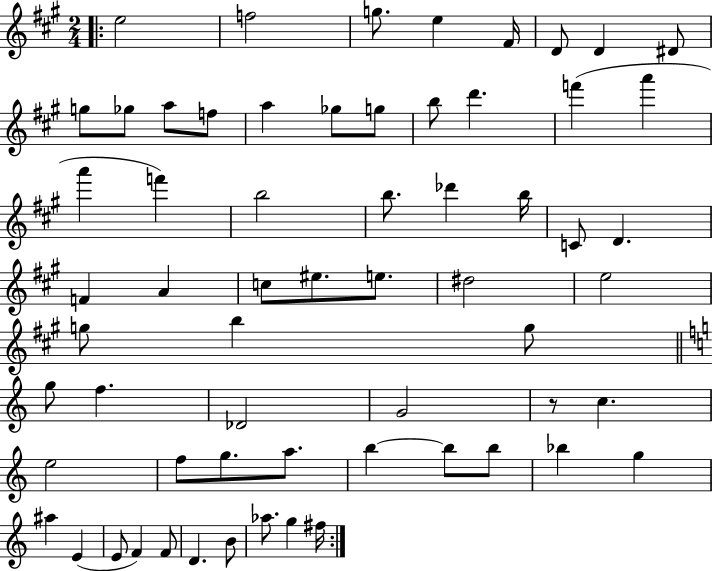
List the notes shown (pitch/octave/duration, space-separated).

E5/h F5/h G5/e. E5/q F#4/s D4/e D4/q D#4/e G5/e Gb5/e A5/e F5/e A5/q Gb5/e G5/e B5/e D6/q. F6/q A6/q A6/q F6/q B5/h B5/e. Db6/q B5/s C4/e D4/q. F4/q A4/q C5/e E#5/e. E5/e. D#5/h E5/h G5/e B5/q G5/e G5/e F5/q. Db4/h G4/h R/e C5/q. E5/h F5/e G5/e. A5/e. B5/q B5/e B5/e Bb5/q G5/q A#5/q E4/q E4/e F4/q F4/e D4/q. B4/e Ab5/e. G5/q F#5/s